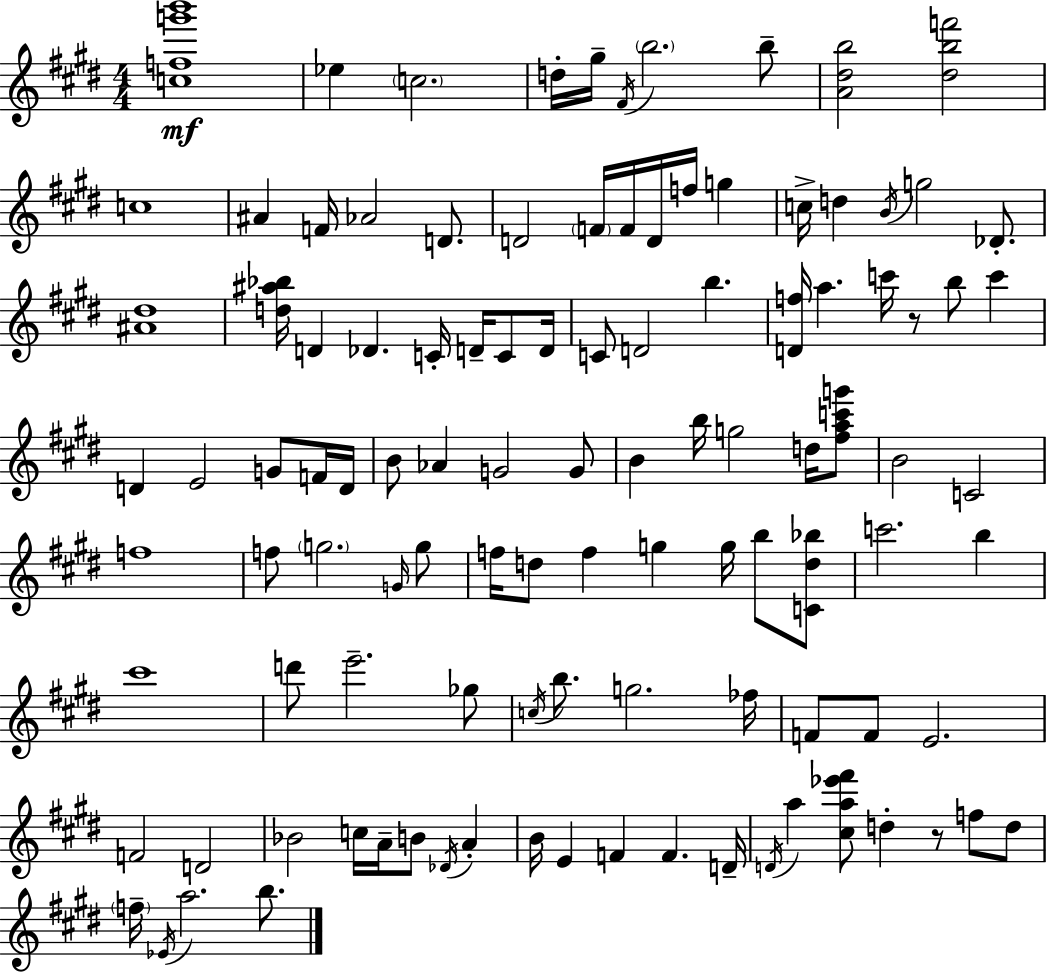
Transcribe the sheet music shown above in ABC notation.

X:1
T:
M:4/4
L:1/8
K:E
!mf![=c=f=g'b']8 | _e2 =c6 | .=d/2 !tenuto!g/2 {/F/2} b6 !tenuto!b | [Adb]4 [db=f']4 |
=c8 | ^A2 =F/2 _A4 =D3/2 | =D4 =F/2 =F/2 =D/2 =f/2 =g2 | !accent!=c/2 =d2 {/B/2} =g4 ._D3/2 |
[^Ad]8 | [=d^a_b]/2 =D2 _D3 .=C/2 !tenuto!=D/2 =C =D/2 | =C =D4 b3 | [=D=f]/2 a3 =c'/2 z b =c'2 |
=D2 E4 =G =F/2 =D/2 | B _A2 =G4 =G | B2 b/2 =g4 =d/2 [fa=c'=g'] | B4 =C4 |
=f8 | =f =g6 {=G/2} =g | =f/2 =d =f2 =g2 =g/2 b [=C=d_b] | =c'6 b2 |
c'8 | =d' !tenuto!e'6 _g | {/=c/2} b3/2 =g6 _f/2 | =F =F E6 |
=F4 =D4 | _B4 =c/2 !tenuto!A/2 =B {/_D/2} .A2 | B/2 E2 =F2 =F3 !tenuto!=D/2 | {/=D/2} a2 [ca_e'f'] .=d2 z =f =d |
!tenuto!=f/2 {/_E/2} a6 b3/2 |]